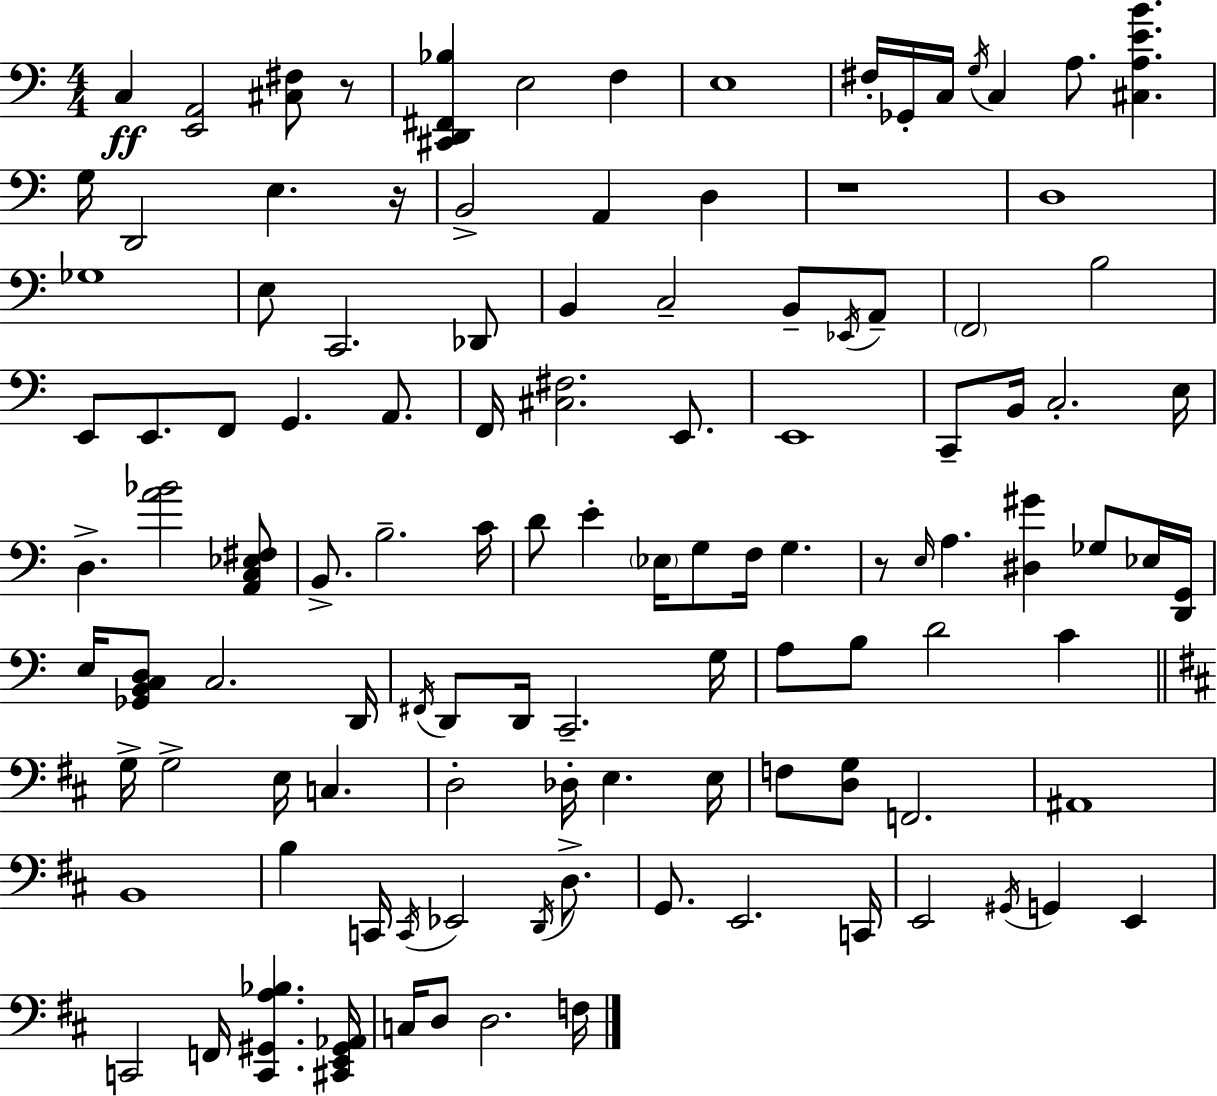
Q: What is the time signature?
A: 4/4